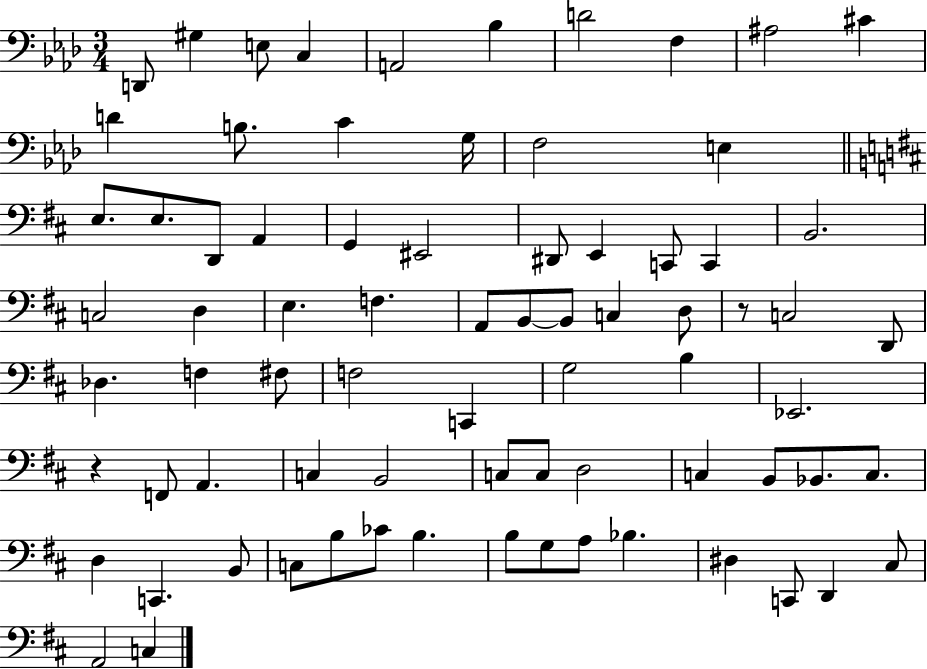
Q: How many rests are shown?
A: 2